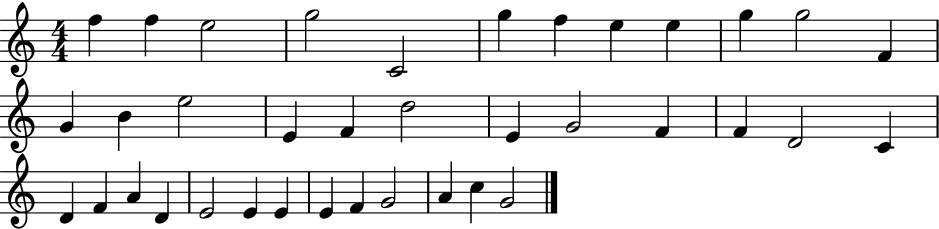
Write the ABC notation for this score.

X:1
T:
M:4/4
L:1/8
K:C
f2 f2 e4 | g4 C4 | g2 f2 e2 e2 | g2 g4 F2 |
G2 B2 e4 | E2 F2 d4 | E2 G4 F2 | F2 D4 C2 |
D2 F2 A2 D2 | E4 E2 E2 | E2 F2 G4 | A2 c2 G4 |]